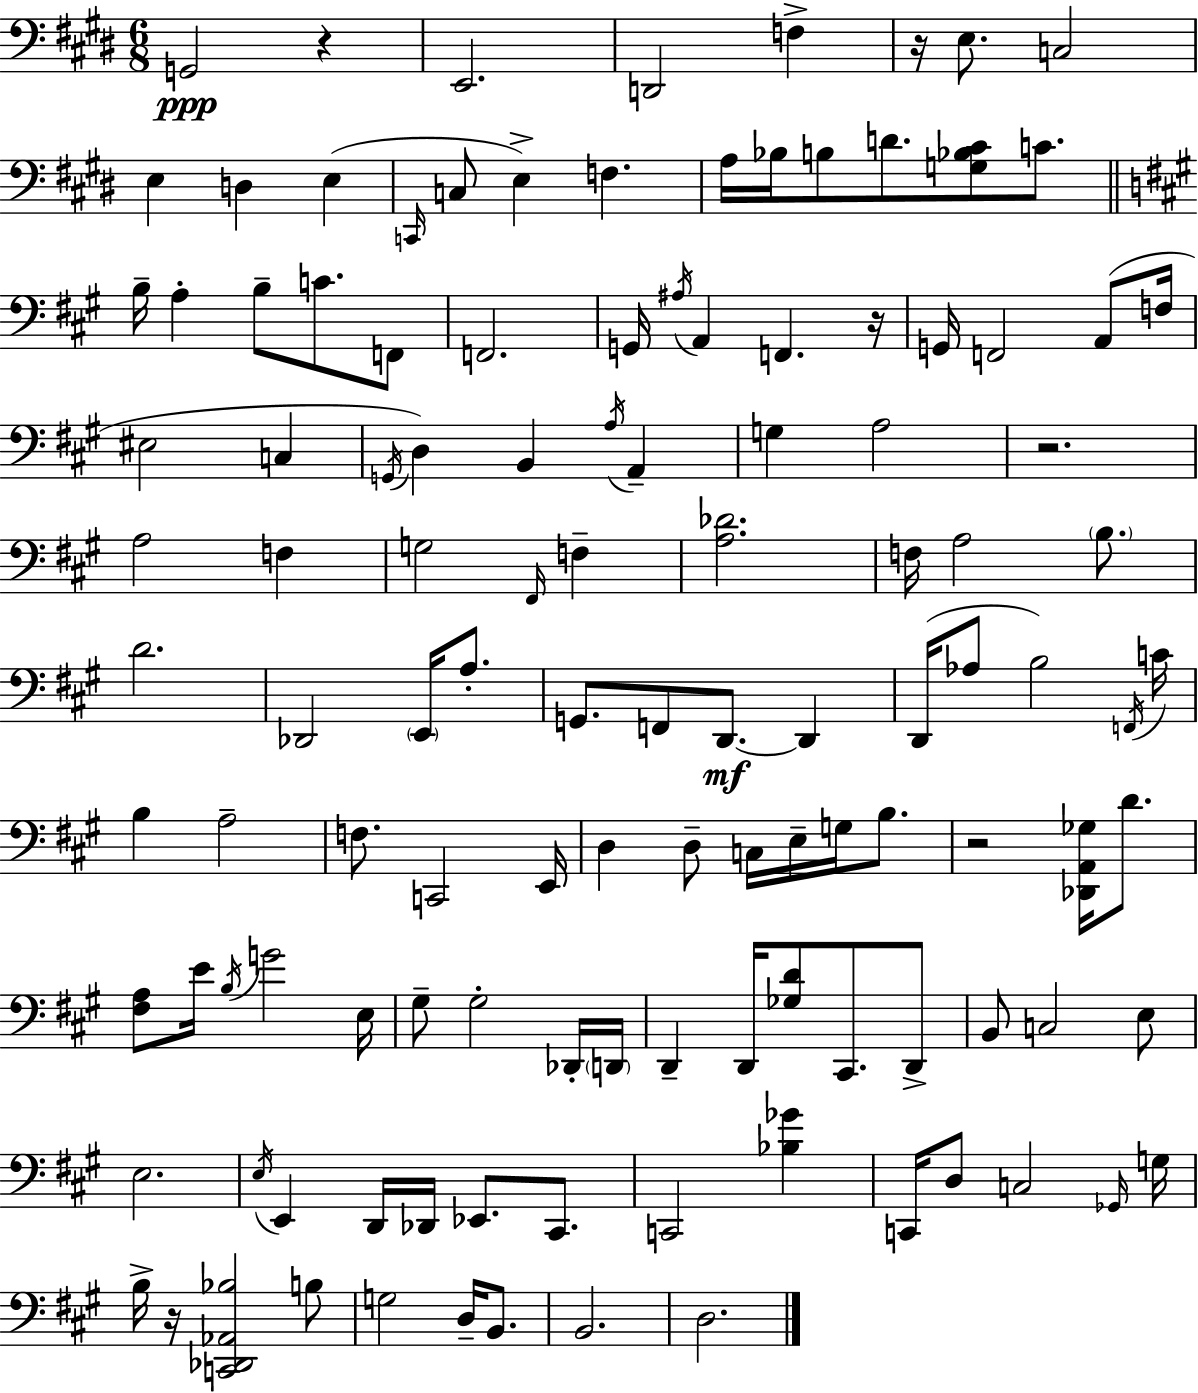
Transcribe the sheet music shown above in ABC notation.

X:1
T:
M:6/8
L:1/8
K:E clef=bass
!ppp!=G,,4 z2 | E,,6 | =D,,4 !accent!=F,2 | z/2 E,3/2 =C,4 |
E,2 =D,2 (E,2 | {=C,,/2} =C, !accent!E,2) =F,3 | A,/2 _B,/2 =B, =D3/2 [=G,_B,C] =C3/2 ||
K:A clef=bass
!tenuto!B,/2 .A,2 !tenuto!B, =C3/2 =F,, | =F,,6 | =G,,/2 {/^A,/2} =A,,2 =F,,3 z/2 | =G,,/2 =F,,4 (A,, =F,/2 |
^E,4 =C,2 | {/=G,,/2} D,2) B,,2 {/A,/2} !tenuto!A,,2 | =G,2 A,4 | z6 |
A,4 =F,2 | =G,4 {F,,/2} !tenuto!=F,2 | [A,_D]6 | =F,/2 A,4 B,3/2 |
D6 | _D,,4 E,,/2 .A,3/2 | =G,,3/2 =F,, !mf!D,,3/2- D,,2 | (D,,/2 _A, B,4) {/=F,,/2} =C/2 |
B,2 !tenuto!A,4 | =F,3/2 =C,,4 E,,/2 | D,2 !tenuto!D, =C,/2 !tenuto!E,/2 =G,/2 B,3/2 | z4 [_D,,A,,_G,]/2 =D3/2 |
[F,A,] E/2 {/B,/2} =G4 E,/2 | !tenuto!G, .G,4 ._D,,/2 =D,,/2 | !tenuto!D,,2 D,,/2 [_G,D] C,,3/2 !accent!D,, | B,, =C,4 E, |
E,6 | {/E,/2} E,,2 D,,/2 _D,,/2 _E,,3/2 C,,3/2 | =C,,4 [_B,_G]2 | =C,,/2 D, =C,4 {_G,,/2} =G,/2 |
!accent!B,/2 z/2 [=C,,_D,,_A,,_B,]4 =B, | =G,4 !tenuto!D,/2 B,,3/2 | B,,6 | D,6 |]